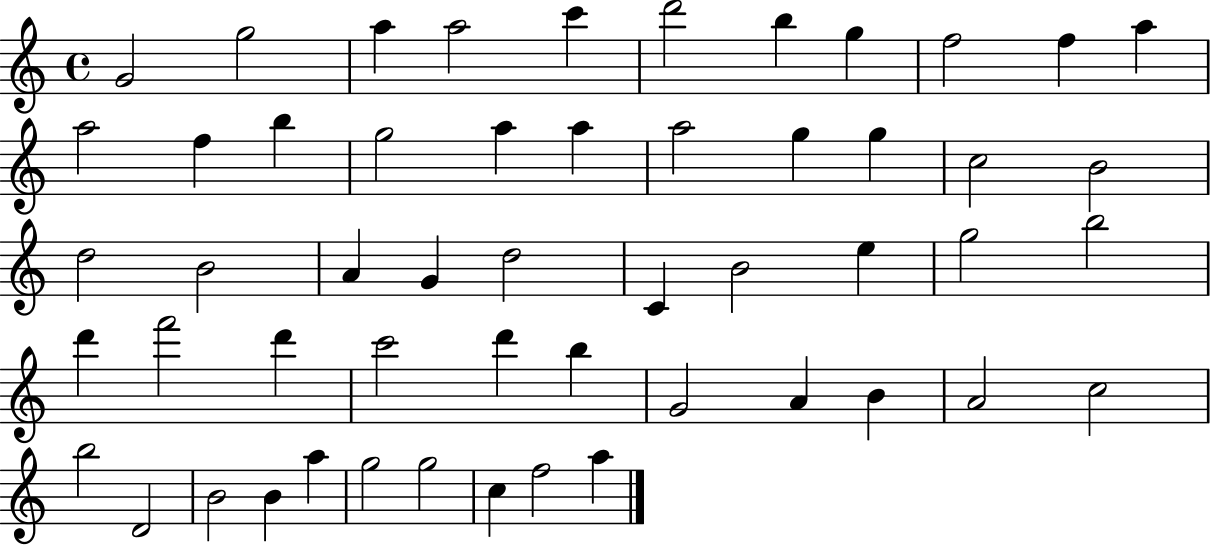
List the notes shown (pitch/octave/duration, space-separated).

G4/h G5/h A5/q A5/h C6/q D6/h B5/q G5/q F5/h F5/q A5/q A5/h F5/q B5/q G5/h A5/q A5/q A5/h G5/q G5/q C5/h B4/h D5/h B4/h A4/q G4/q D5/h C4/q B4/h E5/q G5/h B5/h D6/q F6/h D6/q C6/h D6/q B5/q G4/h A4/q B4/q A4/h C5/h B5/h D4/h B4/h B4/q A5/q G5/h G5/h C5/q F5/h A5/q